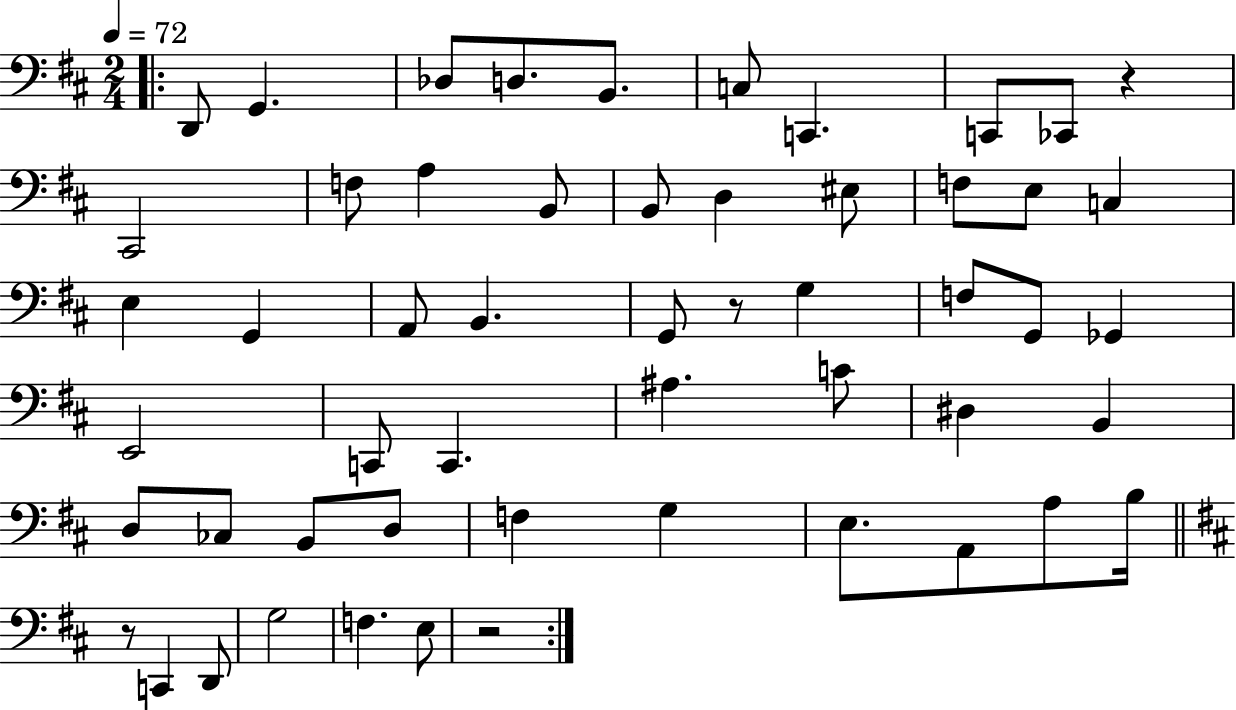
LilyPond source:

{
  \clef bass
  \numericTimeSignature
  \time 2/4
  \key d \major
  \tempo 4 = 72
  \repeat volta 2 { \bar ".|:" d,8 g,4. | des8 d8. b,8. | c8 c,4. | c,8 ces,8 r4 | \break cis,2 | f8 a4 b,8 | b,8 d4 eis8 | f8 e8 c4 | \break e4 g,4 | a,8 b,4. | g,8 r8 g4 | f8 g,8 ges,4 | \break e,2 | c,8 c,4. | ais4. c'8 | dis4 b,4 | \break d8 ces8 b,8 d8 | f4 g4 | e8. a,8 a8 b16 | \bar "||" \break \key b \minor r8 c,4 d,8 | g2 | f4. e8 | r2 | \break }
}